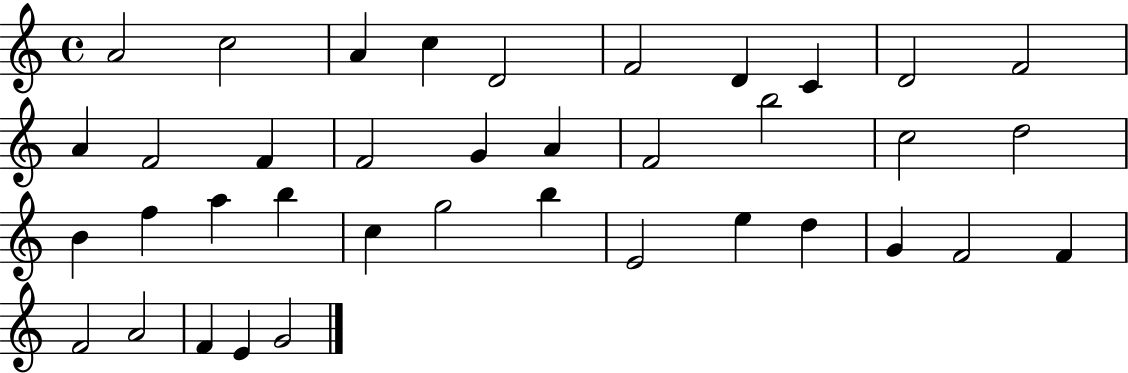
{
  \clef treble
  \time 4/4
  \defaultTimeSignature
  \key c \major
  a'2 c''2 | a'4 c''4 d'2 | f'2 d'4 c'4 | d'2 f'2 | \break a'4 f'2 f'4 | f'2 g'4 a'4 | f'2 b''2 | c''2 d''2 | \break b'4 f''4 a''4 b''4 | c''4 g''2 b''4 | e'2 e''4 d''4 | g'4 f'2 f'4 | \break f'2 a'2 | f'4 e'4 g'2 | \bar "|."
}